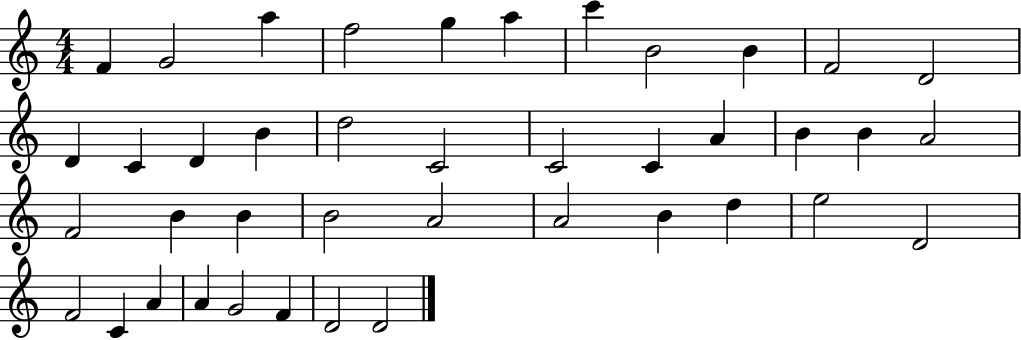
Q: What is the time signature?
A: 4/4